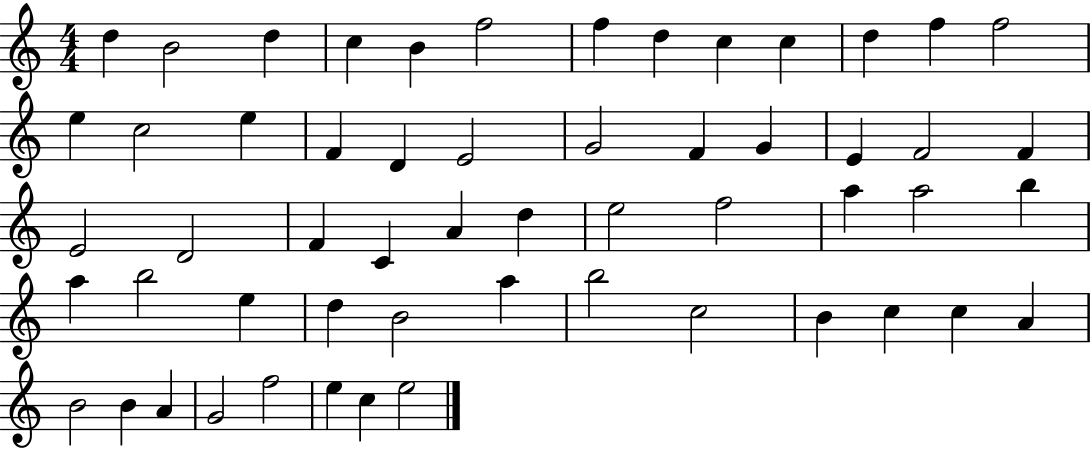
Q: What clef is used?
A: treble